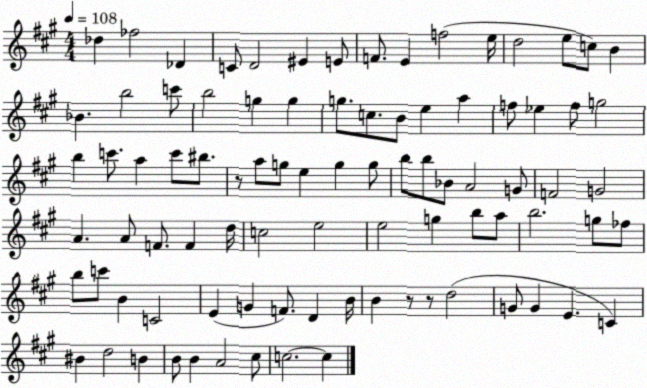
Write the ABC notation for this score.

X:1
T:
M:4/4
L:1/8
Q:1/4=108
K:A
_d2 _f4 _D2 | =C D4 ^E2 =E | =F3/2 E2 (=f4 e/2 | d4 e =c) B2 |
_B3 =b4 =c' | b4 =g2 =g2 | =g3/2 =c3/2 B e2 a2 | =f _e2 =f =g4 |
b2 =c'3/2 a2 =c' ^b3/2 | z a =g e2 =g2 =g | b b _B A4 =G | =F4 =G4 |
A3 A =F3/2 =F2 d/2 | =c4 e4 | e4 =g2 b a | b6 =g _f |
b =c' B2 =C4 | (E2 =G2 =F3/2) D2 B/2 | B2 z z (d4 | =G =G2 E3 =C2) |
^B2 d4 =B2 | B B2 A4 c | =c6- =c2 |]